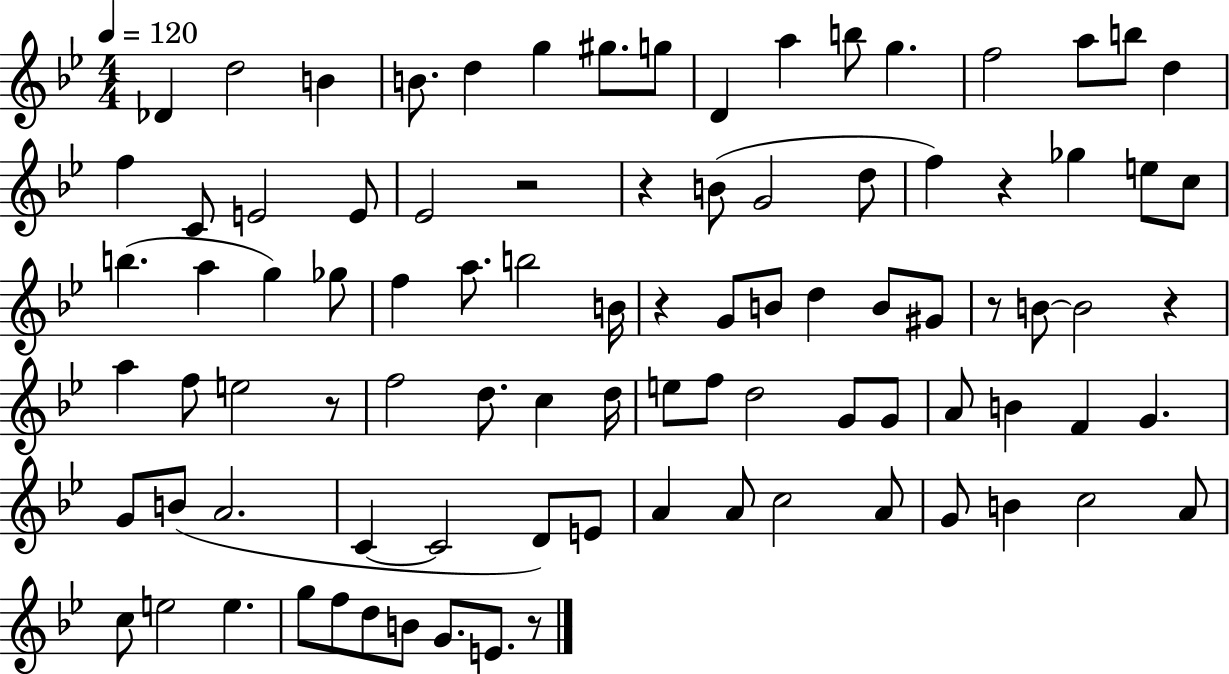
Db4/q D5/h B4/q B4/e. D5/q G5/q G#5/e. G5/e D4/q A5/q B5/e G5/q. F5/h A5/e B5/e D5/q F5/q C4/e E4/h E4/e Eb4/h R/h R/q B4/e G4/h D5/e F5/q R/q Gb5/q E5/e C5/e B5/q. A5/q G5/q Gb5/e F5/q A5/e. B5/h B4/s R/q G4/e B4/e D5/q B4/e G#4/e R/e B4/e B4/h R/q A5/q F5/e E5/h R/e F5/h D5/e. C5/q D5/s E5/e F5/e D5/h G4/e G4/e A4/e B4/q F4/q G4/q. G4/e B4/e A4/h. C4/q C4/h D4/e E4/e A4/q A4/e C5/h A4/e G4/e B4/q C5/h A4/e C5/e E5/h E5/q. G5/e F5/e D5/e B4/e G4/e. E4/e. R/e